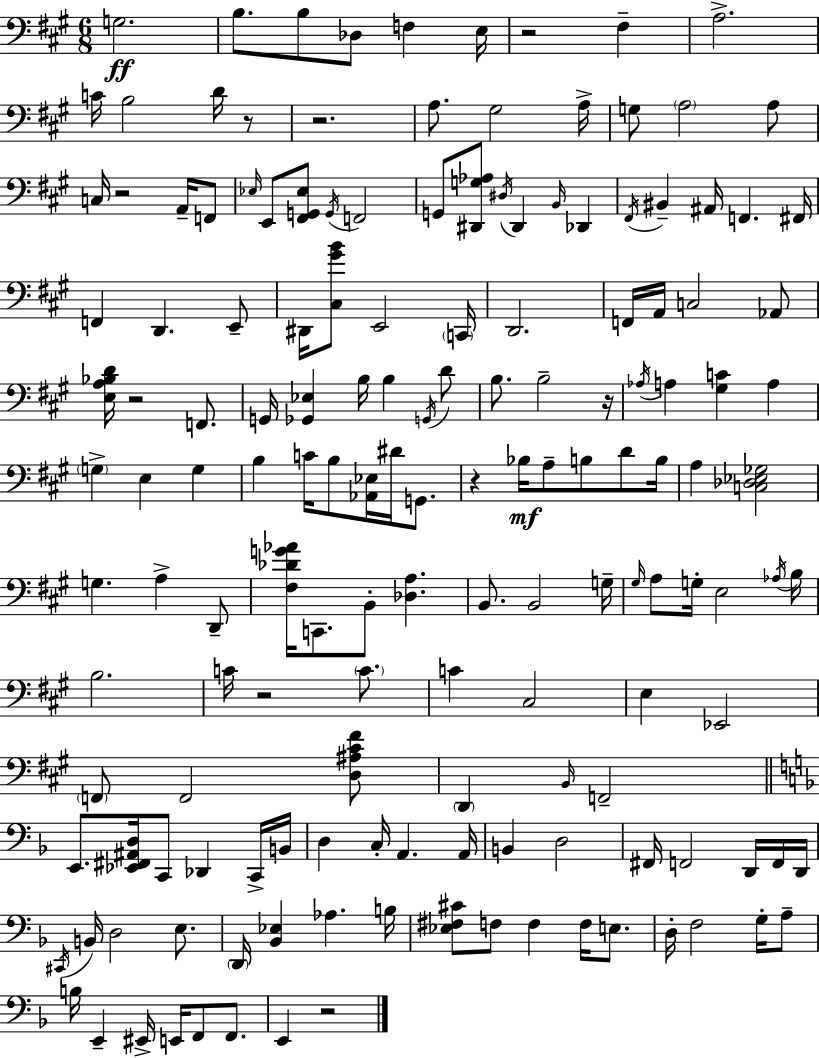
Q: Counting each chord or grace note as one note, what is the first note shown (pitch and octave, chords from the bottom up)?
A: G3